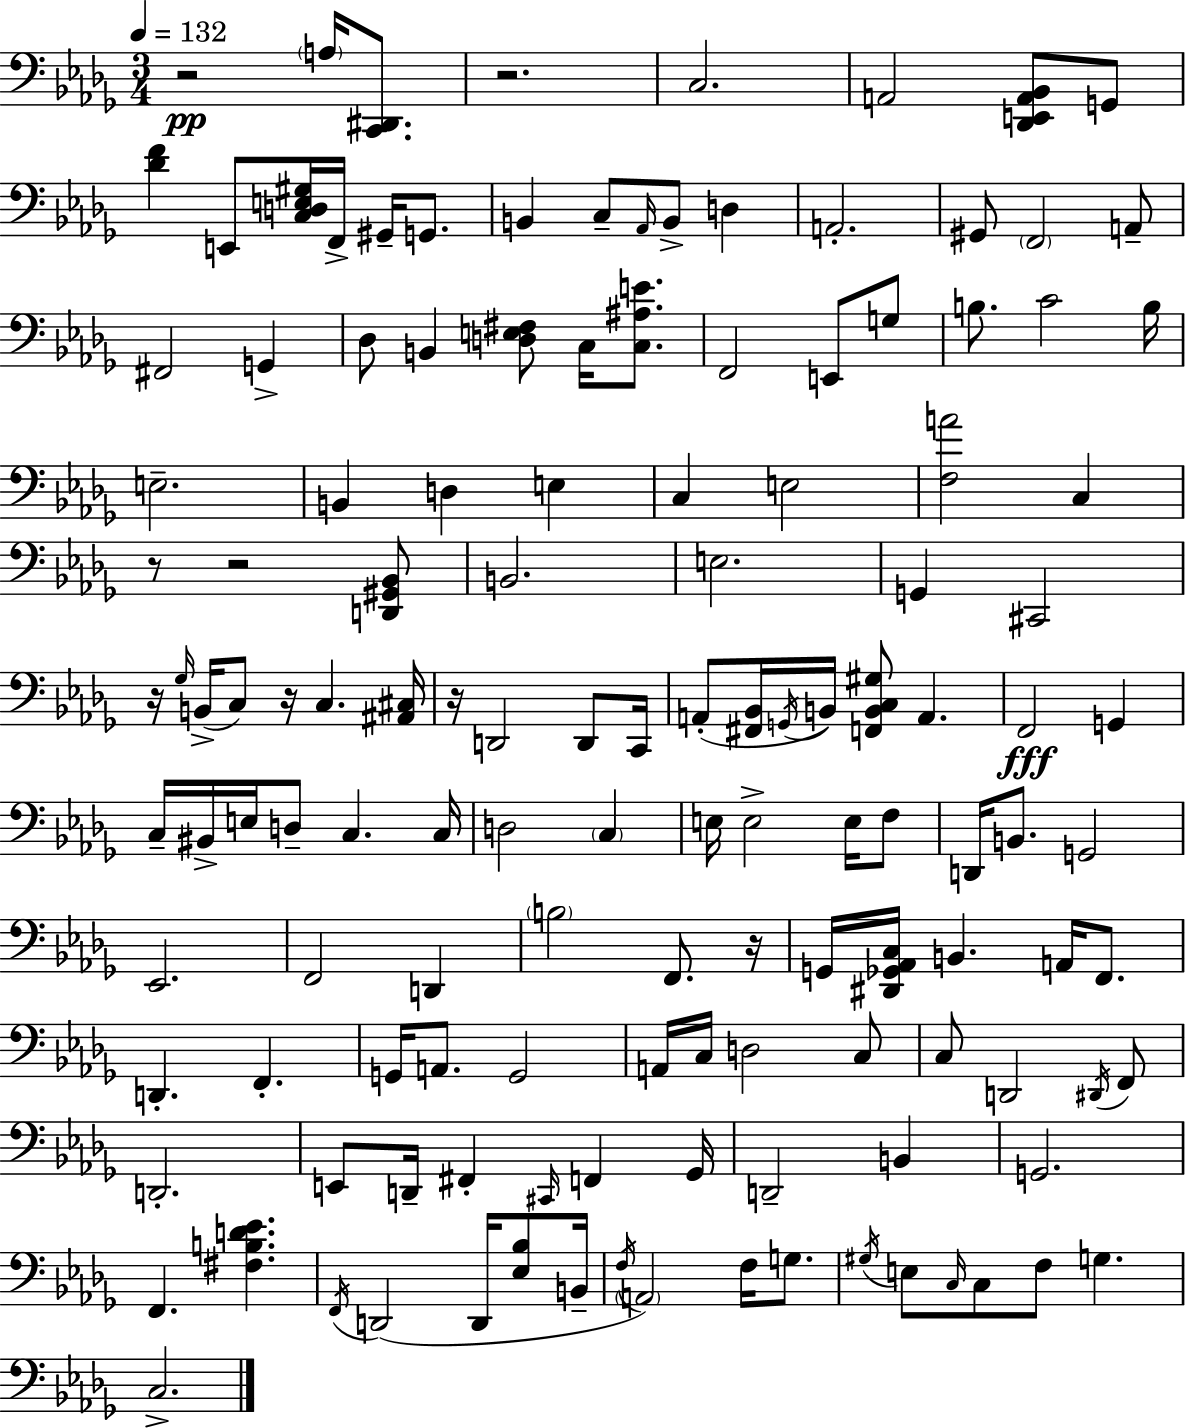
R/h A3/s [C2,D#2]/e. R/h. C3/h. A2/h [Db2,E2,A2,Bb2]/e G2/e [Db4,F4]/q E2/e [C3,D3,E3,G#3]/s F2/s G#2/s G2/e. B2/q C3/e {Ab2/s} B2/e D3/q A2/h. G#2/e F2/h A2/e F#2/h G2/q Db3/e B2/q [D3,E3,F#3]/e C3/s [C3,A#3,E4]/e. F2/h E2/e G3/e B3/e. C4/h B3/s E3/h. B2/q D3/q E3/q C3/q E3/h [F3,A4]/h C3/q R/e R/h [D2,G#2,Bb2]/e B2/h. E3/h. G2/q C#2/h R/s {Gb3/s} B2/s C3/e R/s C3/q. [A#2,C#3]/s R/s D2/h D2/e C2/s A2/e [F#2,Bb2]/s {G2/s} B2/s [F2,B2,C3,G#3]/e A2/q. F2/h G2/q C3/s B#2/s E3/s D3/e C3/q. C3/s D3/h C3/q E3/s E3/h E3/s F3/e D2/s B2/e. G2/h Eb2/h. F2/h D2/q B3/h F2/e. R/s G2/s [D#2,Gb2,Ab2,C3]/s B2/q. A2/s F2/e. D2/q. F2/q. G2/s A2/e. G2/h A2/s C3/s D3/h C3/e C3/e D2/h {D#2/s} F2/e D2/h. E2/e D2/s F#2/q {C#2/s} F2/q Gb2/s D2/h B2/q G2/h. F2/q. [F#3,B3,D4,Eb4]/q. {F2/s} D2/h D2/s [Eb3,Bb3]/e B2/s {F3/s} A2/h F3/s G3/e. {G#3/s} E3/e {C3/s} C3/e F3/e G3/q. C3/h.